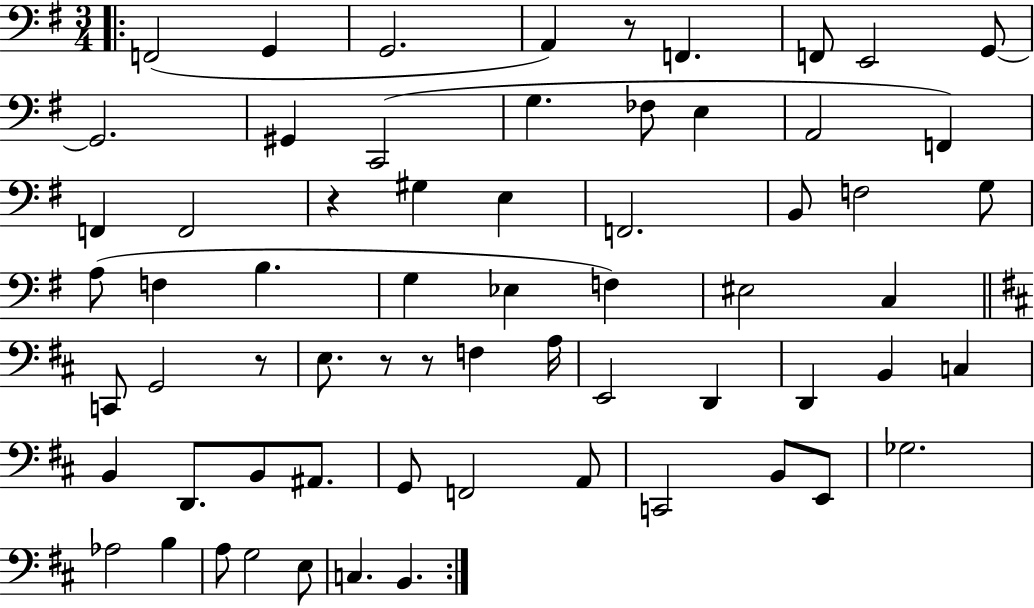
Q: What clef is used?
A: bass